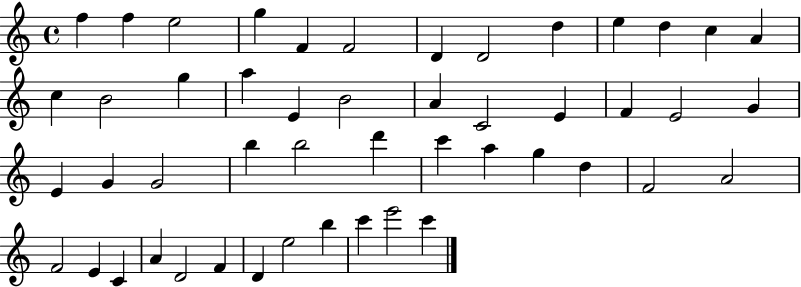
{
  \clef treble
  \time 4/4
  \defaultTimeSignature
  \key c \major
  f''4 f''4 e''2 | g''4 f'4 f'2 | d'4 d'2 d''4 | e''4 d''4 c''4 a'4 | \break c''4 b'2 g''4 | a''4 e'4 b'2 | a'4 c'2 e'4 | f'4 e'2 g'4 | \break e'4 g'4 g'2 | b''4 b''2 d'''4 | c'''4 a''4 g''4 d''4 | f'2 a'2 | \break f'2 e'4 c'4 | a'4 d'2 f'4 | d'4 e''2 b''4 | c'''4 e'''2 c'''4 | \break \bar "|."
}